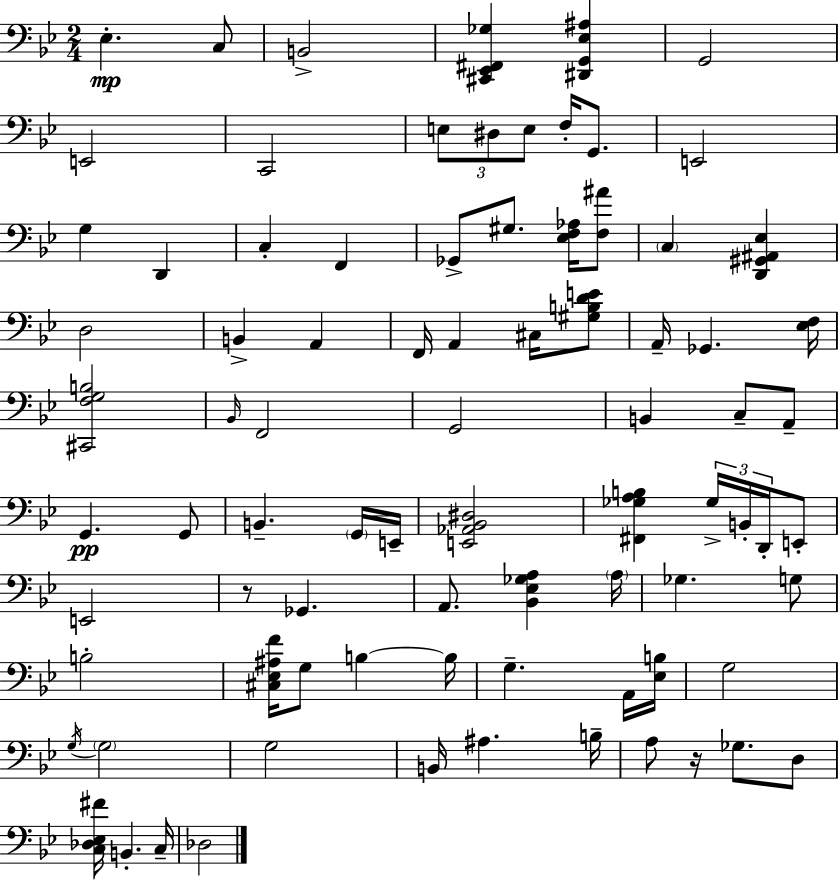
Eb3/q. C3/e B2/h [C#2,Eb2,F#2,Gb3]/q [D#2,G2,Eb3,A#3]/q G2/h E2/h C2/h 3(E3/e D#3/e E3/e) F3/s G2/e. E2/h G3/q D2/q C3/q F2/q Gb2/e G#3/e. [Eb3,F3,Ab3]/s [F3,A#4]/e C3/q [D2,G#2,A#2,Eb3]/q D3/h B2/q A2/q F2/s A2/q C#3/s [G#3,B3,D4,E4]/e A2/s Gb2/q. [Eb3,F3]/s [C#2,F3,G3,B3]/h {Bb2/s} F2/h G2/h B2/q C3/e A2/e G2/q. G2/e B2/q. G2/s E2/s [E2,Ab2,Bb2,D#3]/h [F#2,Gb3,A3,B3]/q 3(Gb3/s B2/s D2/s) E2/e E2/h R/e Gb2/q. A2/e. [Bb2,Eb3,Gb3,A3]/q A3/s Gb3/q. G3/e B3/h [C#3,Eb3,A#3,F4]/s G3/e B3/q B3/s G3/q. A2/s [Eb3,B3]/s G3/h {G3/s} G3/h G3/h B2/s A#3/q. B3/s A3/e R/s Gb3/e. D3/e [C3,Db3,Eb3,F#4]/s B2/q. C3/s Db3/h